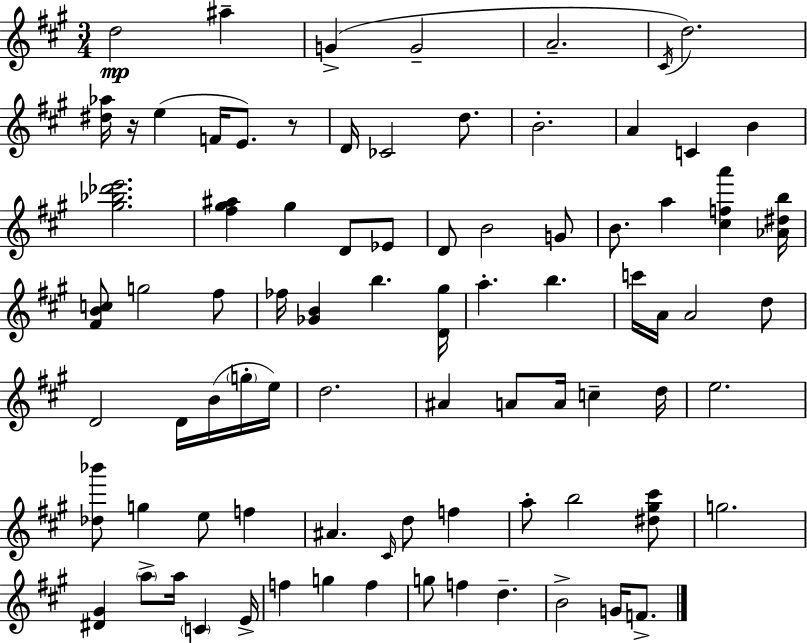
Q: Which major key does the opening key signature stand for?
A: A major